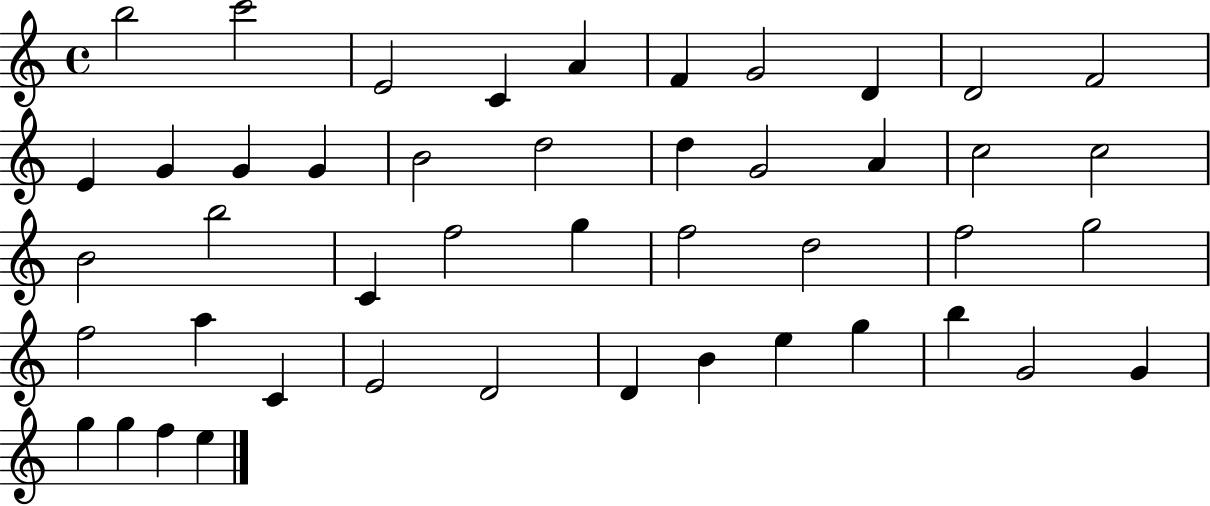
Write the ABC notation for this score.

X:1
T:
M:C
L:1/8
K:C
b4 c'4 | E4 C2 A2 | F2 G4 D2 | D4 F4 |
E2 G2 G2 G2 | B4 d4 | d2 G4 A2 | c4 c4 |
B4 b4 | C2 f4 g2 | f4 d4 | f4 g4 |
f4 a2 C2 | E4 D4 | D2 B2 e2 g2 | b2 G4 G2 |
g2 g2 f2 e2 |]